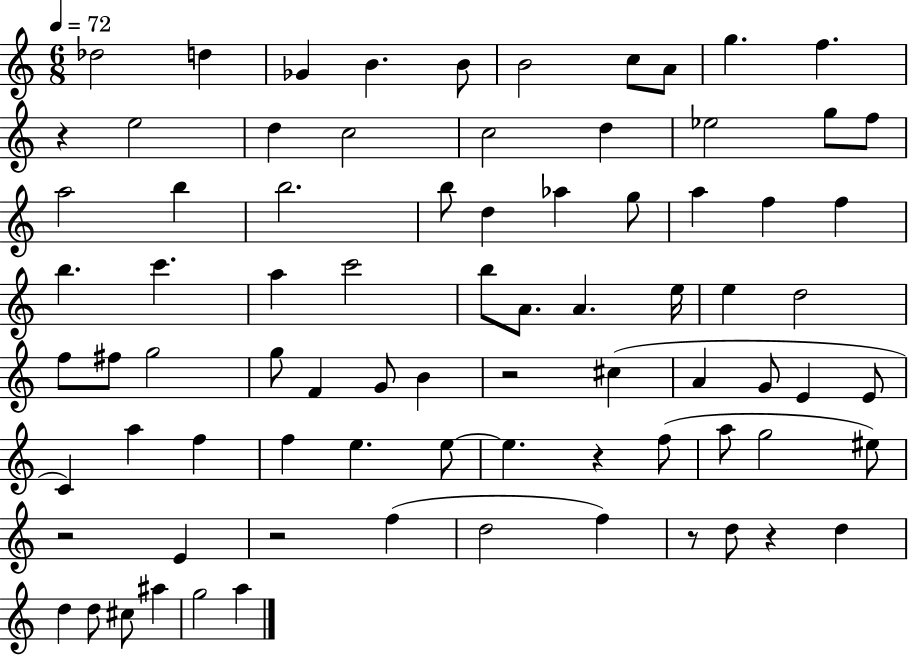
{
  \clef treble
  \numericTimeSignature
  \time 6/8
  \key c \major
  \tempo 4 = 72
  des''2 d''4 | ges'4 b'4. b'8 | b'2 c''8 a'8 | g''4. f''4. | \break r4 e''2 | d''4 c''2 | c''2 d''4 | ees''2 g''8 f''8 | \break a''2 b''4 | b''2. | b''8 d''4 aes''4 g''8 | a''4 f''4 f''4 | \break b''4. c'''4. | a''4 c'''2 | b''8 a'8. a'4. e''16 | e''4 d''2 | \break f''8 fis''8 g''2 | g''8 f'4 g'8 b'4 | r2 cis''4( | a'4 g'8 e'4 e'8 | \break c'4) a''4 f''4 | f''4 e''4. e''8~ | e''4. r4 f''8( | a''8 g''2 eis''8) | \break r2 e'4 | r2 f''4( | d''2 f''4) | r8 d''8 r4 d''4 | \break d''4 d''8 cis''8 ais''4 | g''2 a''4 | \bar "|."
}